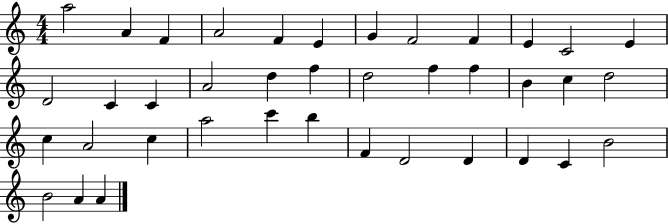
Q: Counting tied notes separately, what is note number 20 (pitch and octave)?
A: F5